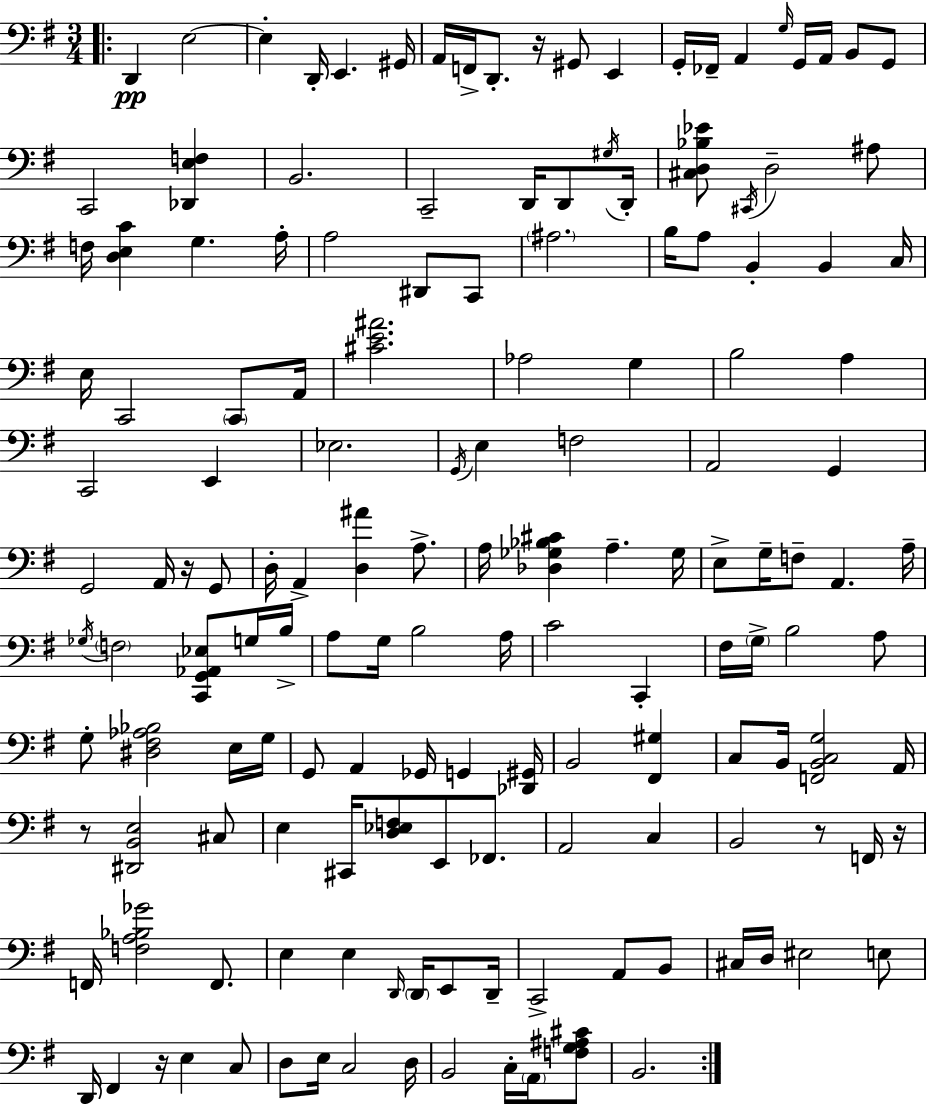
{
  \clef bass
  \numericTimeSignature
  \time 3/4
  \key g \major
  \repeat volta 2 { \bar ".|:" d,4\pp e2~ | e4-. d,16-. e,4. gis,16 | a,16 f,16-> d,8.-. r16 gis,8 e,4 | g,16-. fes,16-- a,4 \grace { g16 } g,16 a,16 b,8 g,8 | \break c,2 <des, e f>4 | b,2. | c,2-- d,16 d,8 \acciaccatura { gis16 } d,16-. | <cis d bes ees'>8 \acciaccatura { cis,16 } d2-- ais8 | \break f16 <d e c'>4 g4. a16-. | a2 dis,8 c,8 | \parenthesize ais2. | b16 a8 b,4-. b,4 c16 | \break e16 c,2 \parenthesize c,8 a,16 | <cis' e' ais'>2. | aes2 g4 | b2 a4 | \break c,2 e,4 | ees2. | \acciaccatura { g,16 } e4 f2 | a,2 g,4 | \break g,2 a,16 r16 g,8 | d16-. a,4-> <d ais'>4 a8.-> | a16 <des ges bes cis'>4 a4.-- ges16 | e8-> g16-- f8-- a,4. a16-- | \break \acciaccatura { ges16 } \parenthesize f2 <c, g, aes, ees>8 g16 b16-> | a8 g16 b2 a16 | c'2 c,4-. | fis16 \parenthesize g16-> b2 a8 | \break g8-. <dis fis aes bes>2 e16 g16 | g,8 a,4 ges,16 g,4 <des, gis,>16 | b,2 <fis, gis>4 | c8 b,16 <f, b, c g>2 a,16 | \break r8 <dis, b, e>2 cis8 | e4 cis,16 <d ees f>8 e,8 fes,8. | a,2 c4 | b,2 r8 f,16 r16 | \break f,16 <f a bes ges'>2 f,8. | e4 e4 \grace { d,16 } \parenthesize d,16 e,8 d,16-- | c,2-> a,8 b,8 | cis16 d16 eis2 e8 | \break d,16 fis,4 r16 e4 c8 | d8 e16 c2 d16 | b,2 c16-. \parenthesize a,16 <f g ais cis'>8 | b,2. | \break }
}